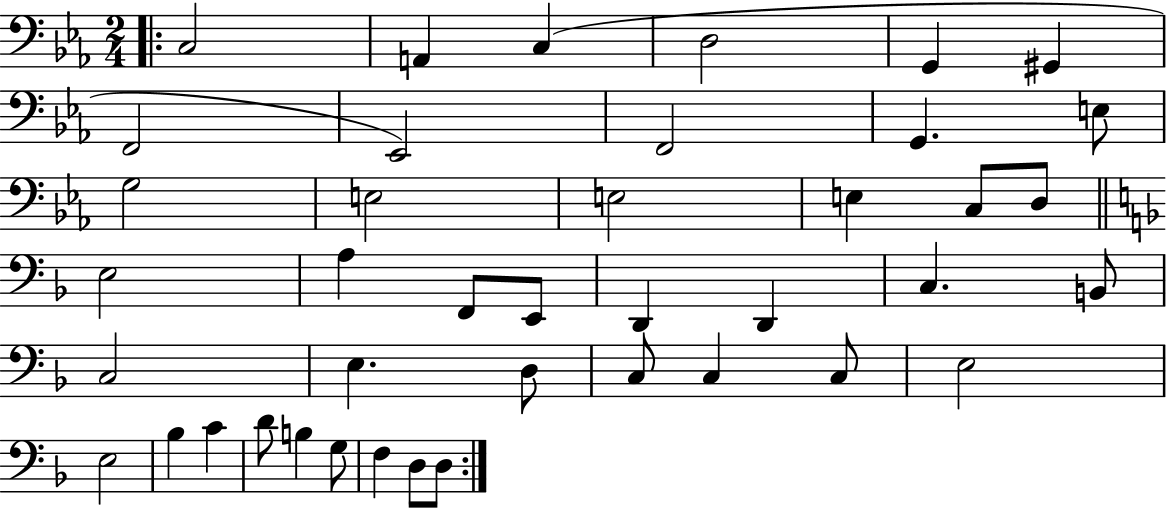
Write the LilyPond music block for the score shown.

{
  \clef bass
  \numericTimeSignature
  \time 2/4
  \key ees \major
  \repeat volta 2 { \bar ".|:" c2 | a,4 c4( | d2 | g,4 gis,4 | \break f,2 | ees,2) | f,2 | g,4. e8 | \break g2 | e2 | e2 | e4 c8 d8 | \break \bar "||" \break \key f \major e2 | a4 f,8 e,8 | d,4 d,4 | c4. b,8 | \break c2 | e4. d8 | c8 c4 c8 | e2 | \break e2 | bes4 c'4 | d'8 b4 g8 | f4 d8 d8 | \break }
}